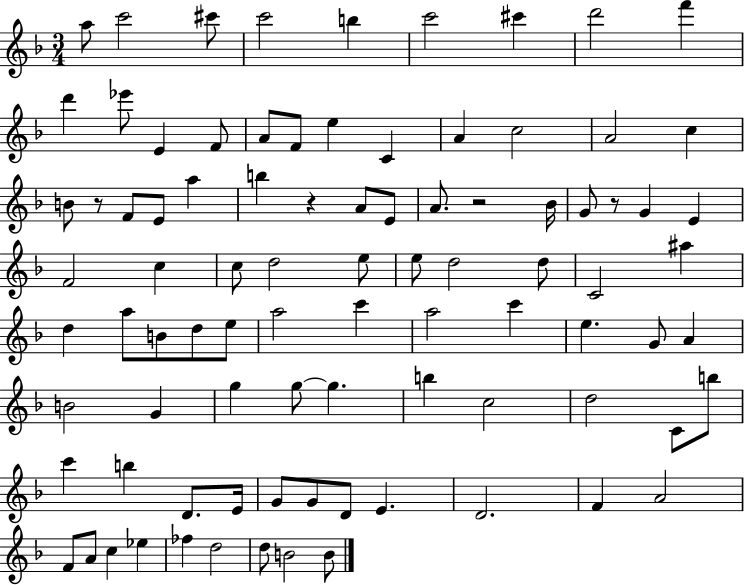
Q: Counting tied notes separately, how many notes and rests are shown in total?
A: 89